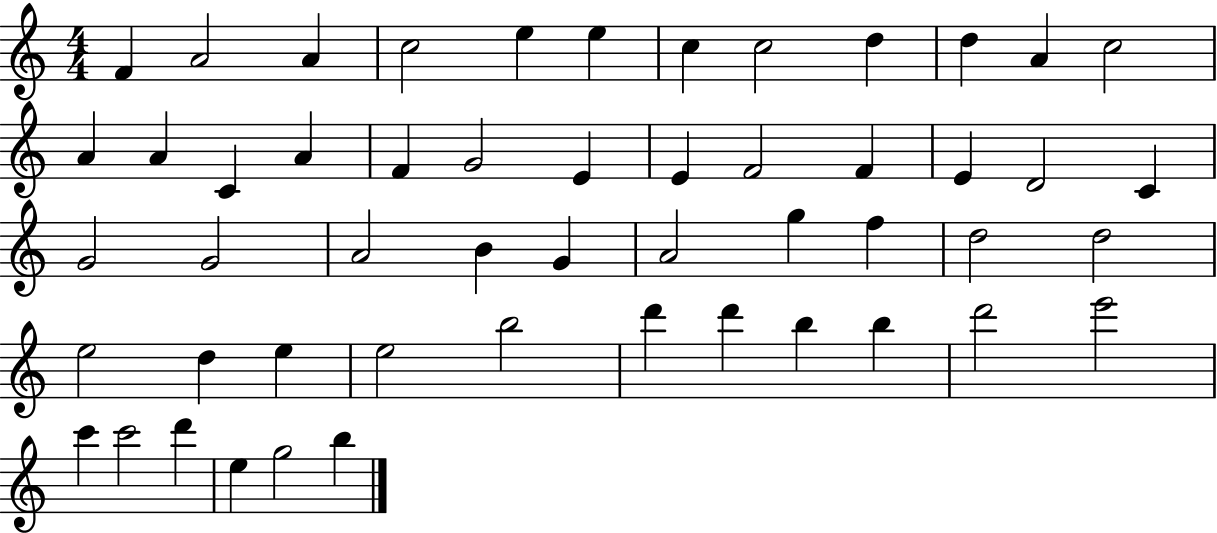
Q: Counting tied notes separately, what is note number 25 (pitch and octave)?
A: C4